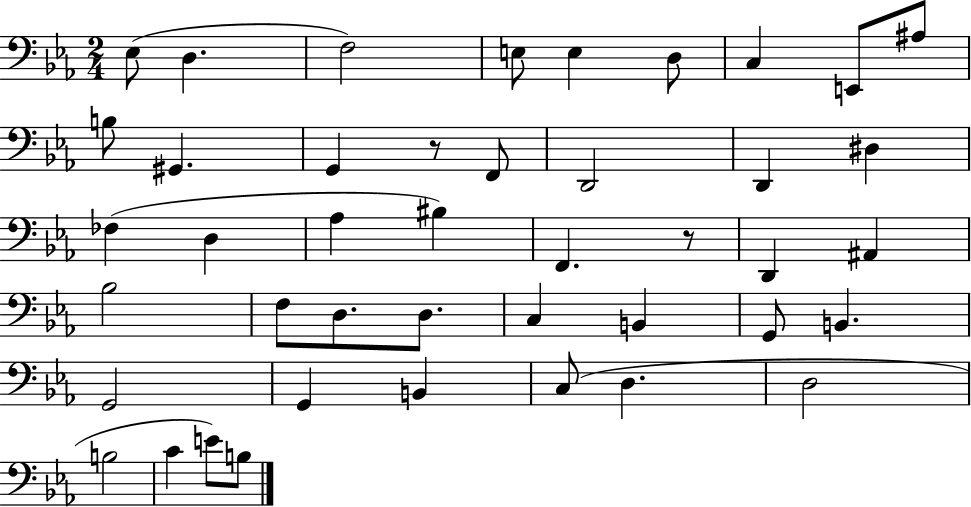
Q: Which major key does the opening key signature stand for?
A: Eb major